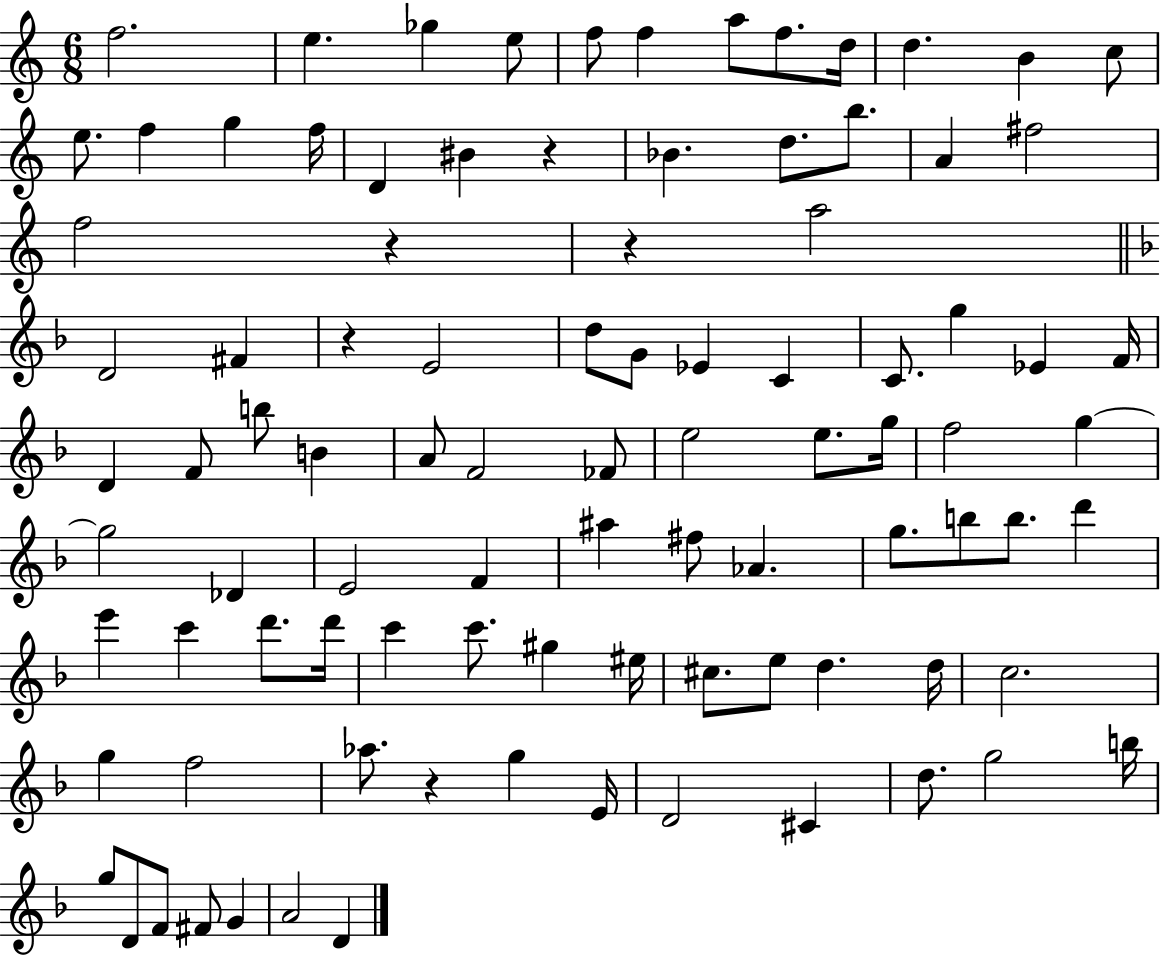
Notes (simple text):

F5/h. E5/q. Gb5/q E5/e F5/e F5/q A5/e F5/e. D5/s D5/q. B4/q C5/e E5/e. F5/q G5/q F5/s D4/q B#4/q R/q Bb4/q. D5/e. B5/e. A4/q F#5/h F5/h R/q R/q A5/h D4/h F#4/q R/q E4/h D5/e G4/e Eb4/q C4/q C4/e. G5/q Eb4/q F4/s D4/q F4/e B5/e B4/q A4/e F4/h Fb4/e E5/h E5/e. G5/s F5/h G5/q G5/h Db4/q E4/h F4/q A#5/q F#5/e Ab4/q. G5/e. B5/e B5/e. D6/q E6/q C6/q D6/e. D6/s C6/q C6/e. G#5/q E#5/s C#5/e. E5/e D5/q. D5/s C5/h. G5/q F5/h Ab5/e. R/q G5/q E4/s D4/h C#4/q D5/e. G5/h B5/s G5/e D4/e F4/e F#4/e G4/q A4/h D4/q